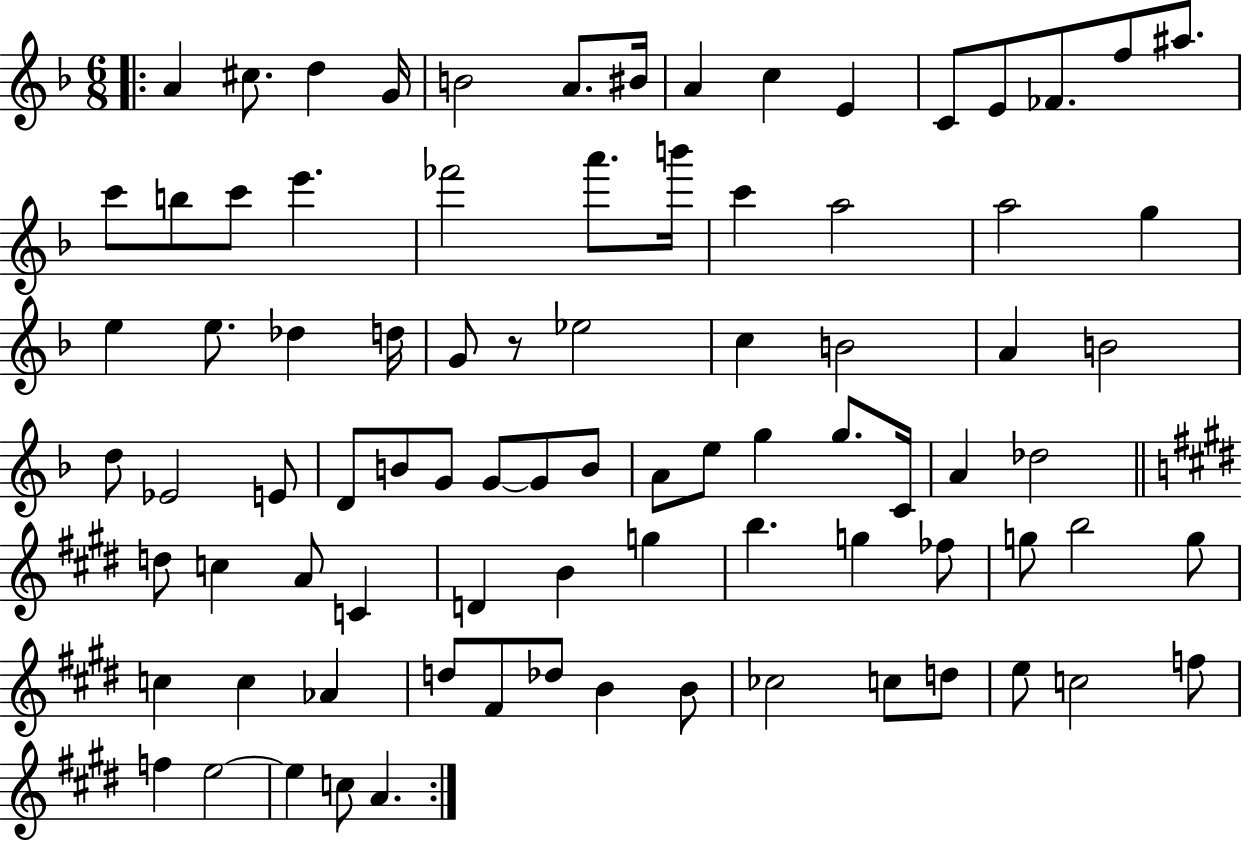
{
  \clef treble
  \numericTimeSignature
  \time 6/8
  \key f \major
  \repeat volta 2 { \bar ".|:" a'4 cis''8. d''4 g'16 | b'2 a'8. bis'16 | a'4 c''4 e'4 | c'8 e'8 fes'8. f''8 ais''8. | \break c'''8 b''8 c'''8 e'''4. | fes'''2 a'''8. b'''16 | c'''4 a''2 | a''2 g''4 | \break e''4 e''8. des''4 d''16 | g'8 r8 ees''2 | c''4 b'2 | a'4 b'2 | \break d''8 ees'2 e'8 | d'8 b'8 g'8 g'8~ g'8 b'8 | a'8 e''8 g''4 g''8. c'16 | a'4 des''2 | \break \bar "||" \break \key e \major d''8 c''4 a'8 c'4 | d'4 b'4 g''4 | b''4. g''4 fes''8 | g''8 b''2 g''8 | \break c''4 c''4 aes'4 | d''8 fis'8 des''8 b'4 b'8 | ces''2 c''8 d''8 | e''8 c''2 f''8 | \break f''4 e''2~ | e''4 c''8 a'4. | }
}